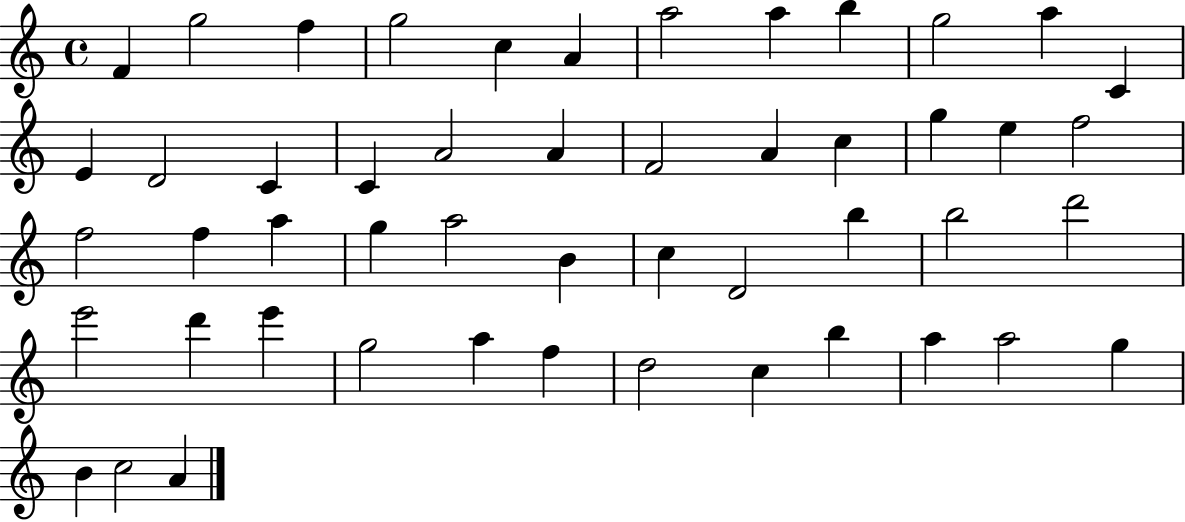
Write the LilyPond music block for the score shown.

{
  \clef treble
  \time 4/4
  \defaultTimeSignature
  \key c \major
  f'4 g''2 f''4 | g''2 c''4 a'4 | a''2 a''4 b''4 | g''2 a''4 c'4 | \break e'4 d'2 c'4 | c'4 a'2 a'4 | f'2 a'4 c''4 | g''4 e''4 f''2 | \break f''2 f''4 a''4 | g''4 a''2 b'4 | c''4 d'2 b''4 | b''2 d'''2 | \break e'''2 d'''4 e'''4 | g''2 a''4 f''4 | d''2 c''4 b''4 | a''4 a''2 g''4 | \break b'4 c''2 a'4 | \bar "|."
}